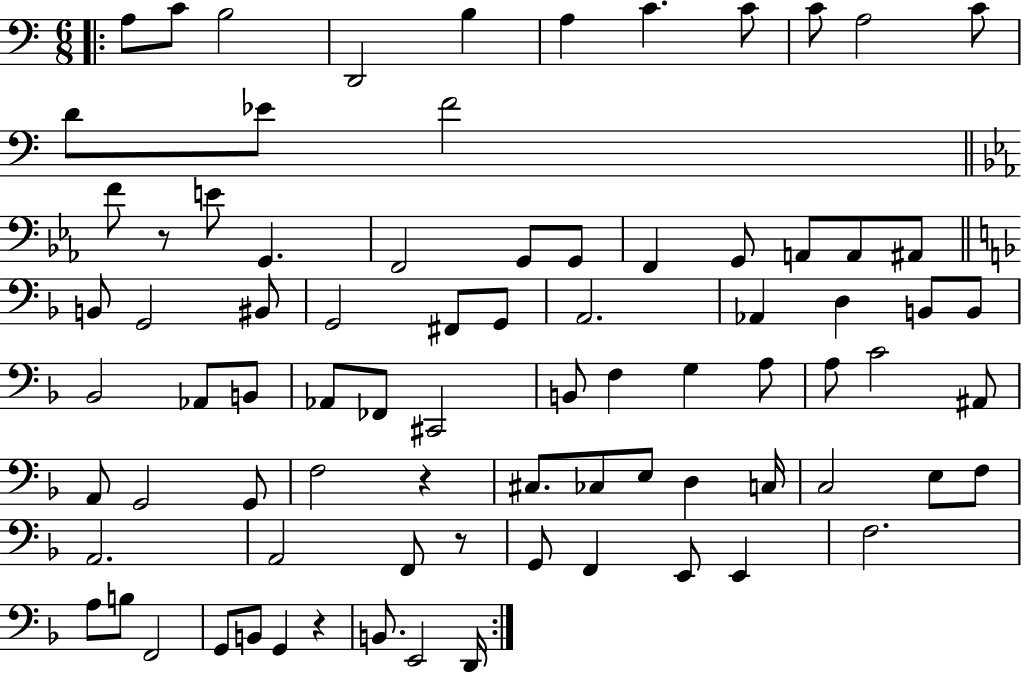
{
  \clef bass
  \numericTimeSignature
  \time 6/8
  \key c \major
  \repeat volta 2 { \bar ".|:" a8 c'8 b2 | d,2 b4 | a4 c'4. c'8 | c'8 a2 c'8 | \break d'8 ees'8 f'2 | \bar "||" \break \key ees \major f'8 r8 e'8 g,4. | f,2 g,8 g,8 | f,4 g,8 a,8 a,8 ais,8 | \bar "||" \break \key f \major b,8 g,2 bis,8 | g,2 fis,8 g,8 | a,2. | aes,4 d4 b,8 b,8 | \break bes,2 aes,8 b,8 | aes,8 fes,8 cis,2 | b,8 f4 g4 a8 | a8 c'2 ais,8 | \break a,8 g,2 g,8 | f2 r4 | cis8. ces8 e8 d4 c16 | c2 e8 f8 | \break a,2. | a,2 f,8 r8 | g,8 f,4 e,8 e,4 | f2. | \break a8 b8 f,2 | g,8 b,8 g,4 r4 | b,8. e,2 d,16 | }
}